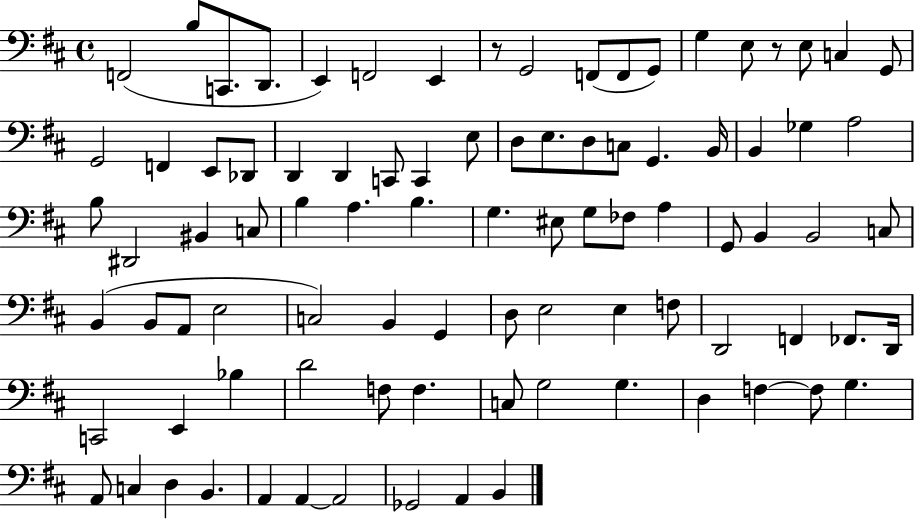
F2/h B3/e C2/e. D2/e. E2/q F2/h E2/q R/e G2/h F2/e F2/e G2/e G3/q E3/e R/e E3/e C3/q G2/e G2/h F2/q E2/e Db2/e D2/q D2/q C2/e C2/q E3/e D3/e E3/e. D3/e C3/e G2/q. B2/s B2/q Gb3/q A3/h B3/e D#2/h B#2/q C3/e B3/q A3/q. B3/q. G3/q. E#3/e G3/e Fb3/e A3/q G2/e B2/q B2/h C3/e B2/q B2/e A2/e E3/h C3/h B2/q G2/q D3/e E3/h E3/q F3/e D2/h F2/q Fb2/e. D2/s C2/h E2/q Bb3/q D4/h F3/e F3/q. C3/e G3/h G3/q. D3/q F3/q F3/e G3/q. A2/e C3/q D3/q B2/q. A2/q A2/q A2/h Gb2/h A2/q B2/q